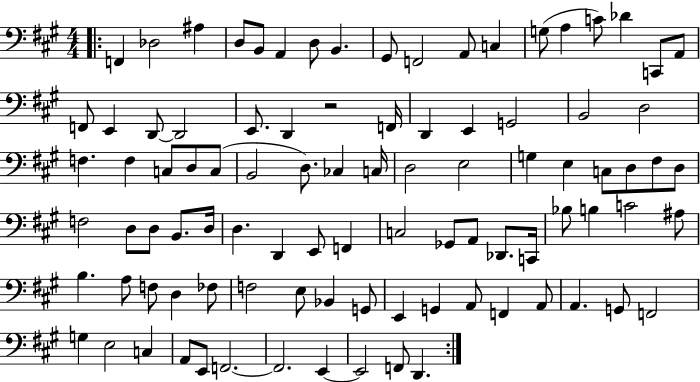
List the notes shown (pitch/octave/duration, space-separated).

F2/q Db3/h A#3/q D3/e B2/e A2/q D3/e B2/q. G#2/e F2/h A2/e C3/q G3/e A3/q C4/e Db4/q C2/e A2/e F2/e E2/q D2/e D2/h E2/e. D2/q R/h F2/s D2/q E2/q G2/h B2/h D3/h F3/q. F3/q C3/e D3/e C3/e B2/h D3/e. Cb3/q C3/s D3/h E3/h G3/q E3/q C3/e D3/e F#3/e D3/e F3/h D3/e D3/e B2/e. D3/s D3/q. D2/q E2/e F2/q C3/h Gb2/e A2/e Db2/e. C2/s Bb3/e B3/q C4/h A#3/e B3/q. A3/e F3/e D3/q Fb3/e F3/h E3/e Bb2/q G2/e E2/q G2/q A2/e F2/q A2/e A2/q. G2/e F2/h G3/q E3/h C3/q A2/e E2/e F2/h. F2/h. E2/q E2/h F2/e D2/q.